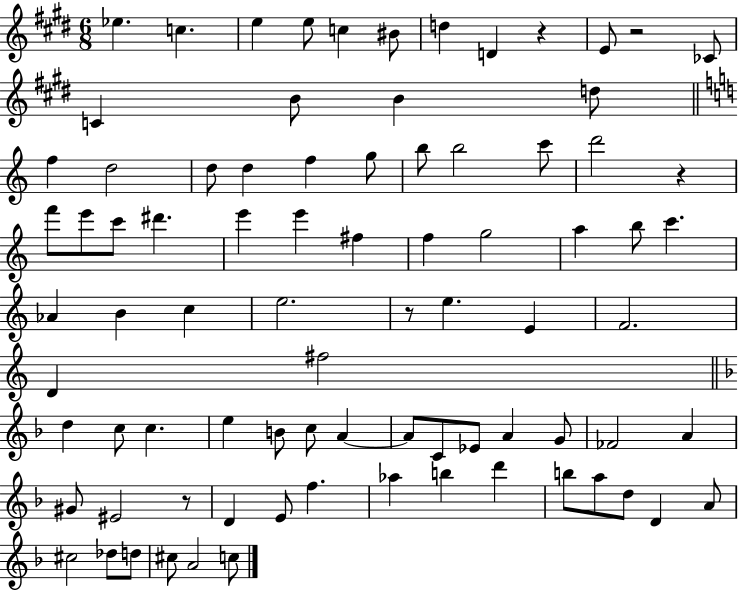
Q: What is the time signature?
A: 6/8